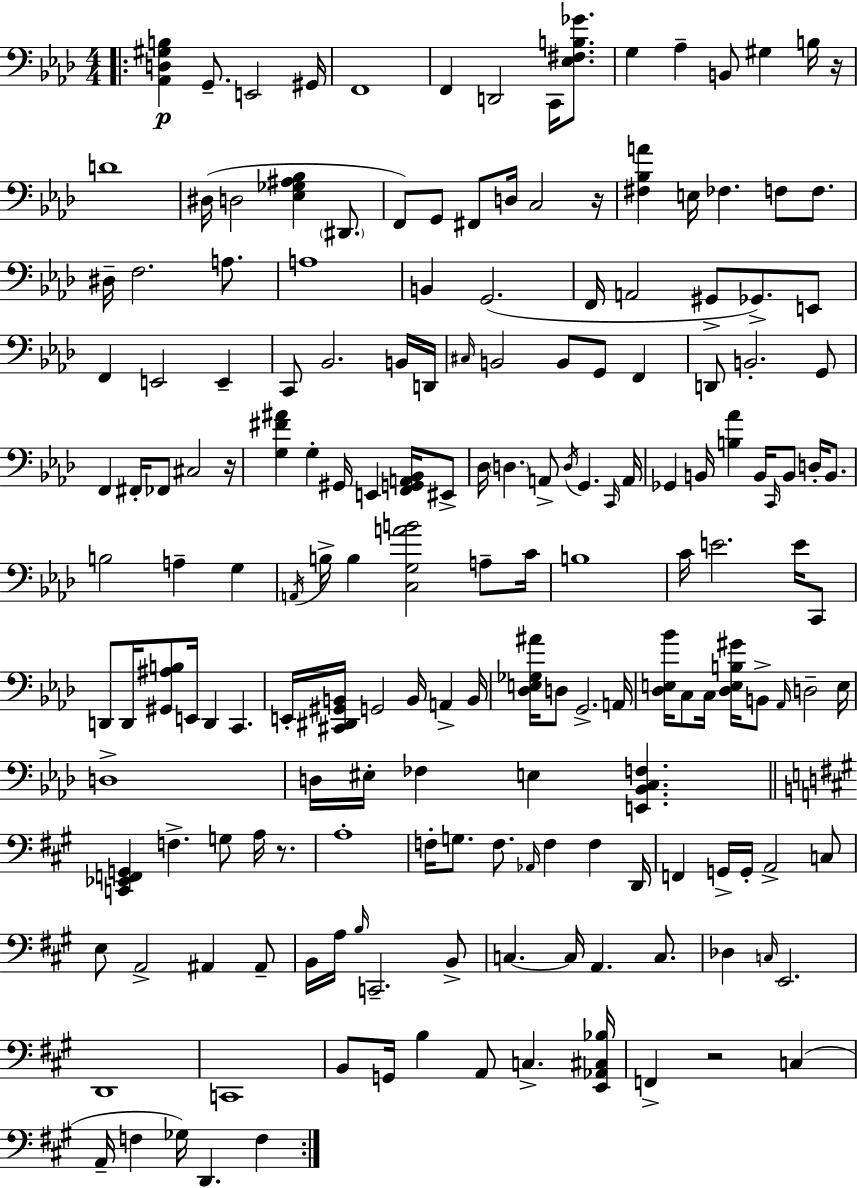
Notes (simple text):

[Ab2,D3,G#3,B3]/q G2/e. E2/h G#2/s F2/w F2/q D2/h C2/s [Eb3,F#3,B3,Gb4]/e. G3/q Ab3/q B2/e G#3/q B3/s R/s D4/w D#3/s D3/h [Eb3,Gb3,A#3,Bb3]/q D#2/e. F2/e G2/e F#2/e D3/s C3/h R/s [F#3,Bb3,A4]/q E3/s Fb3/q. F3/e F3/e. D#3/s F3/h. A3/e. A3/w B2/q G2/h. F2/s A2/h G#2/e Gb2/e. E2/e F2/q E2/h E2/q C2/e Bb2/h. B2/s D2/s {C#3/s} B2/h B2/e G2/e F2/q D2/e B2/h. G2/e F2/q F#2/s Fb2/e C#3/h R/s [G3,F#4,A#4]/q G3/q G#2/s E2/q [F2,G2,A2,Bb2]/s E#2/e Db3/s D3/q. A2/e {D3/s} G2/q. {C2/s} A2/s Gb2/q B2/s [B3,Ab4]/q B2/s {C2/s} B2/e D3/s B2/e. B3/h A3/q G3/q {A2/s} B3/s B3/q [C3,G3,A4,B4]/h A3/e C4/s B3/w C4/s E4/h. E4/s C2/e D2/e D2/s [G#2,A#3,B3]/e E2/s D2/q C2/q. E2/s [C#2,D#2,G#2,B2]/s G2/h B2/s A2/q B2/s [Db3,E3,Gb3,A#4]/s D3/e G2/h. A2/s [Db3,E3,Bb4]/s C3/e C3/s [Db3,E3,B3,G#4]/s B2/e {Ab2/s} D3/h E3/s D3/w D3/s E#3/s Fb3/q E3/q [E2,Bb2,C3,F3]/q. [C2,Eb2,F2,G2]/q F3/q. G3/e A3/s R/e. A3/w F3/s G3/e. F3/e. {Ab2/s} F3/q F3/q D2/s F2/q G2/s G2/s A2/h C3/e E3/e A2/h A#2/q A#2/e B2/s A3/s {B3/s} C2/h. B2/e C3/q. C3/s A2/q. C3/e. Db3/q {C3/s} E2/h. D2/w C2/w B2/e G2/s B3/q A2/e C3/q. [E2,Ab2,C#3,Bb3]/s F2/q R/h C3/q A2/s F3/q Gb3/s D2/q. F3/q